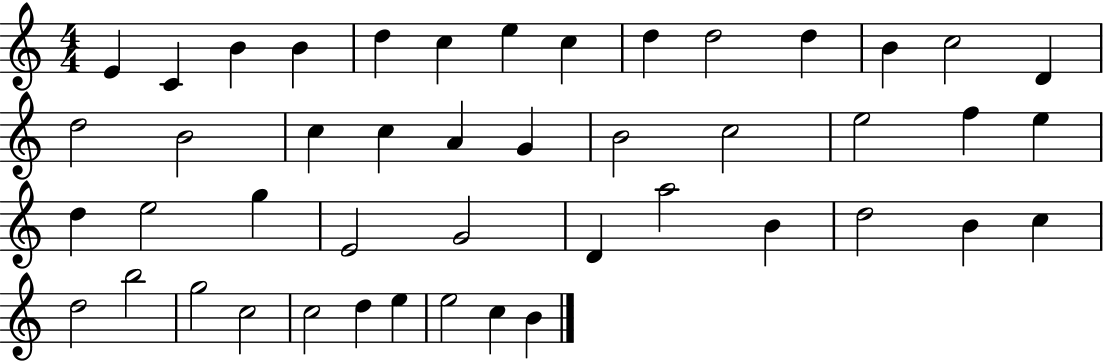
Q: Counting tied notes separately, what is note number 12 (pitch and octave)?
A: B4